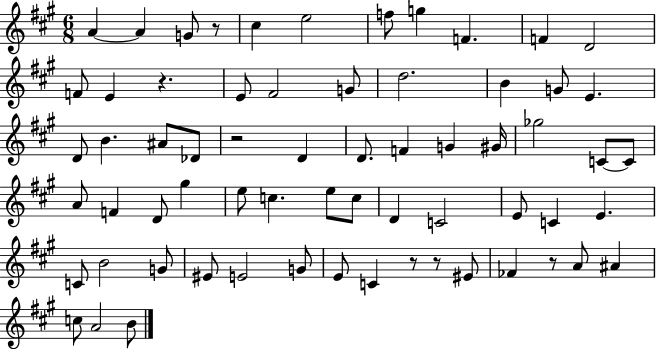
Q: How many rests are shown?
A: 6